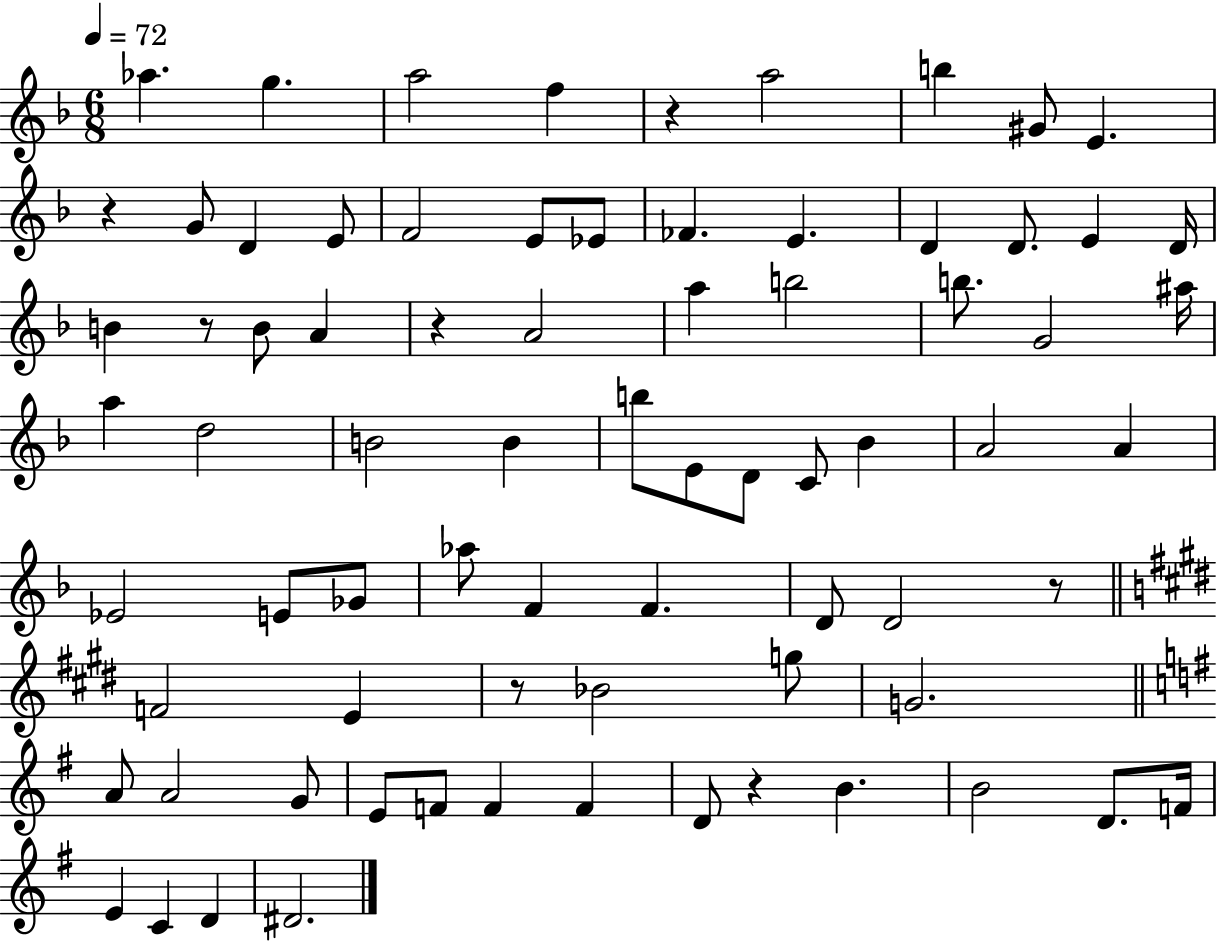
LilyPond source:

{
  \clef treble
  \numericTimeSignature
  \time 6/8
  \key f \major
  \tempo 4 = 72
  aes''4. g''4. | a''2 f''4 | r4 a''2 | b''4 gis'8 e'4. | \break r4 g'8 d'4 e'8 | f'2 e'8 ees'8 | fes'4. e'4. | d'4 d'8. e'4 d'16 | \break b'4 r8 b'8 a'4 | r4 a'2 | a''4 b''2 | b''8. g'2 ais''16 | \break a''4 d''2 | b'2 b'4 | b''8 e'8 d'8 c'8 bes'4 | a'2 a'4 | \break ees'2 e'8 ges'8 | aes''8 f'4 f'4. | d'8 d'2 r8 | \bar "||" \break \key e \major f'2 e'4 | r8 bes'2 g''8 | g'2. | \bar "||" \break \key g \major a'8 a'2 g'8 | e'8 f'8 f'4 f'4 | d'8 r4 b'4. | b'2 d'8. f'16 | \break e'4 c'4 d'4 | dis'2. | \bar "|."
}